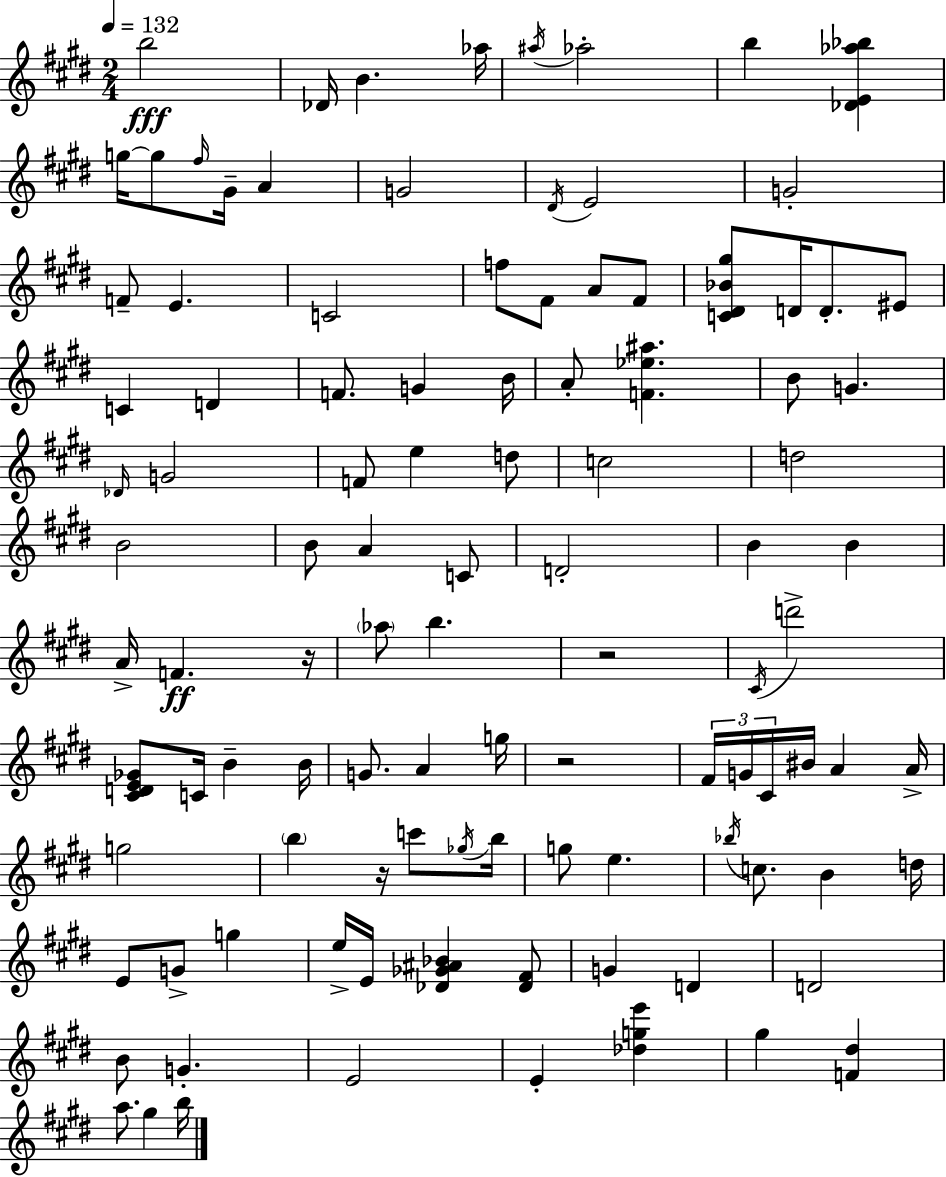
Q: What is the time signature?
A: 2/4